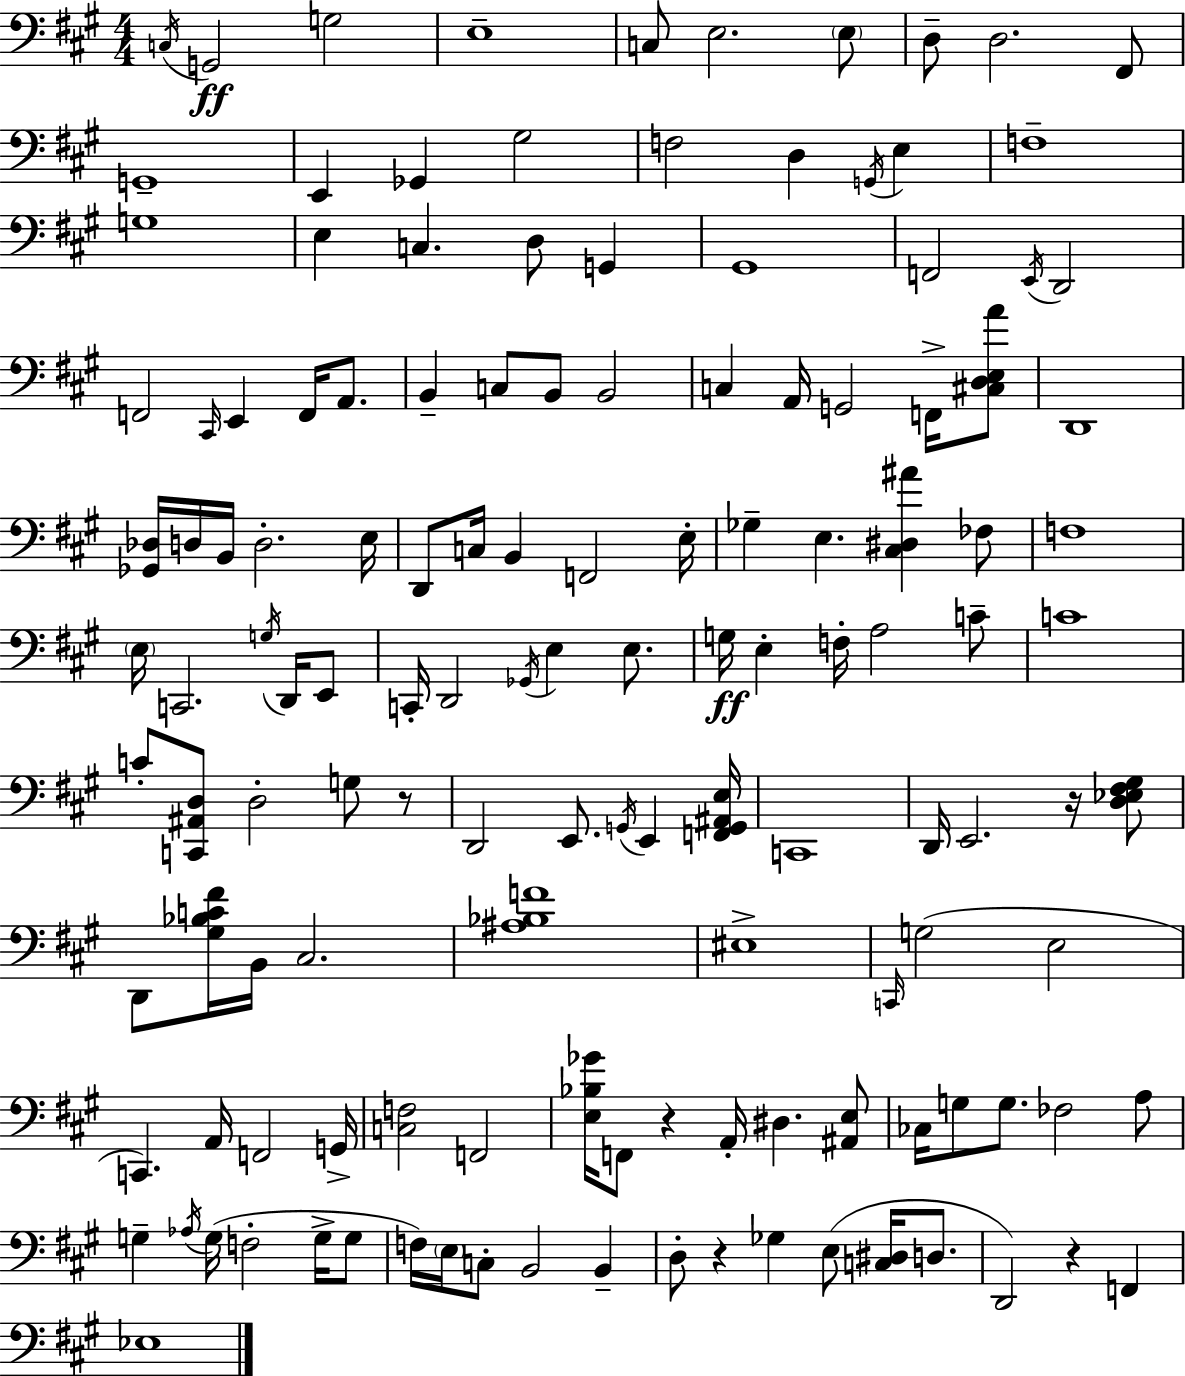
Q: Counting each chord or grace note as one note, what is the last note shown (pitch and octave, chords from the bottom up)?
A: Eb3